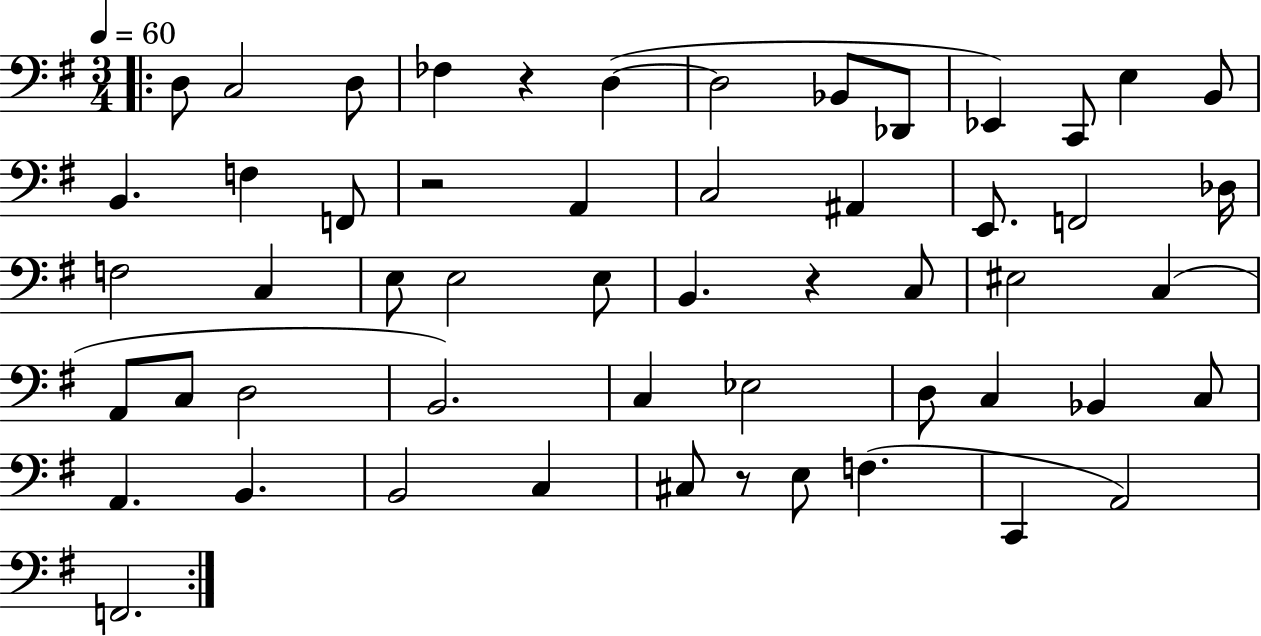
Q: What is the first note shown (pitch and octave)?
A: D3